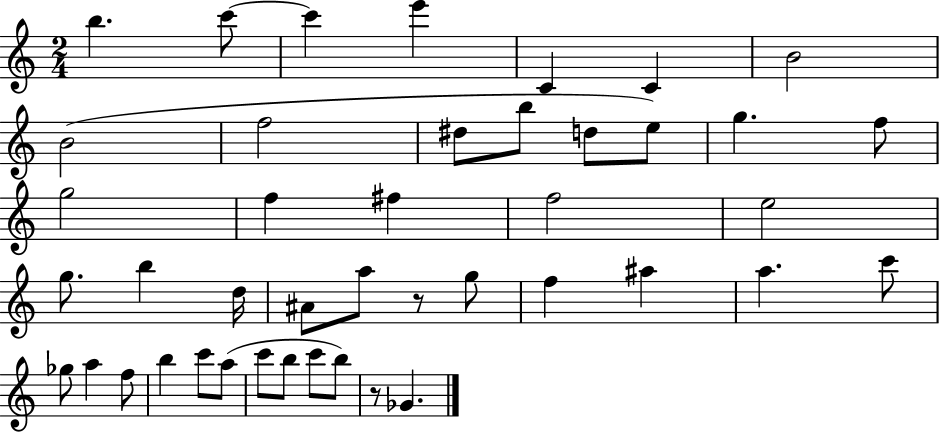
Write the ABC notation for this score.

X:1
T:
M:2/4
L:1/8
K:C
b3 c'- | c'2 e'2 | C2 C2 | B4 |
(B4 | f4 | ^d b =d e) | g3 f |
g4 | f2 ^f2 | f4 | e4 |
g3/2 b2 d/2 | ^A =a z g | f2 ^a2 | a3 c' |
_g a2 f | b2 c' (a | c' b c' b) | z _G3 |]